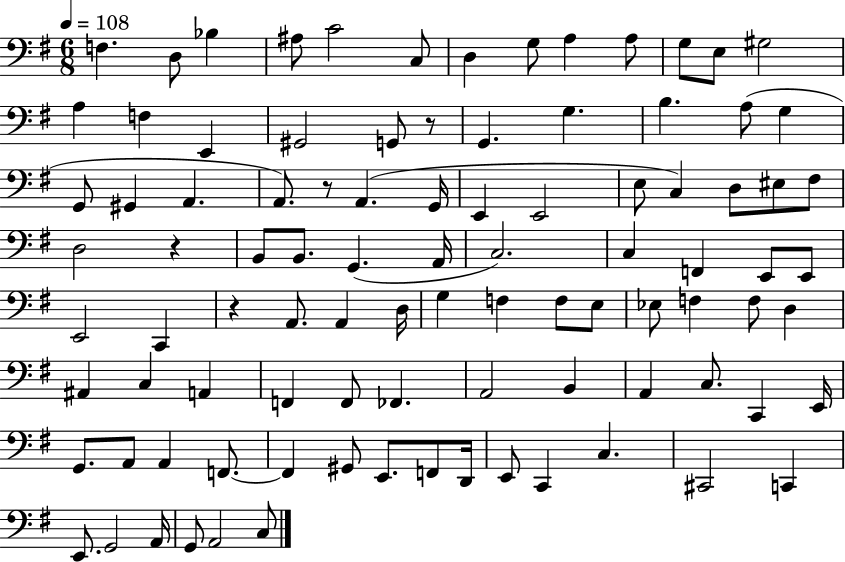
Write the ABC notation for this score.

X:1
T:
M:6/8
L:1/8
Q:1/4=108
K:G clef=bass
=F,3 D, _B,2 | ^A, C4 C, | D,2 G, A,2 A, | G, E, ^G,4 |
A,2 =F,2 E,,2 | ^G,,4 =G,, z | G,,3 G,3 | B,3 (A, G,2 |
G,, ^G,,2 A,,3 | A,,3/2) z (A,,3 G,,/2 | E,,2 E,,4 | E, C,2) D, ^E, F, |
D,4 z2 | B,, B,,3/2 (G,,3 A,,/2 | C,6) | C,2 =F,,2 E,, E,, |
E,,4 C,,2 | z2 A,,3/2 A,,2 D,/2 | G,2 =F,2 =F, E, | _E, =F,2 =F, D,2 |
^A,,2 C,2 =A,,2 | =F,,2 =F,, _F,,3 | A,,4 B,,2 | A,,2 C,3/2 C,,2 E,,/2 |
G,,3/2 A,, A,,2 =F,,3/2- | =F,,2 ^G,, E,,3/2 =F,, D,,/2 | E,, C,,2 C,3 | ^C,,4 =C,,2 |
E,,3/2 G,,4 A,,/2 | G,, A,,4 C, |]